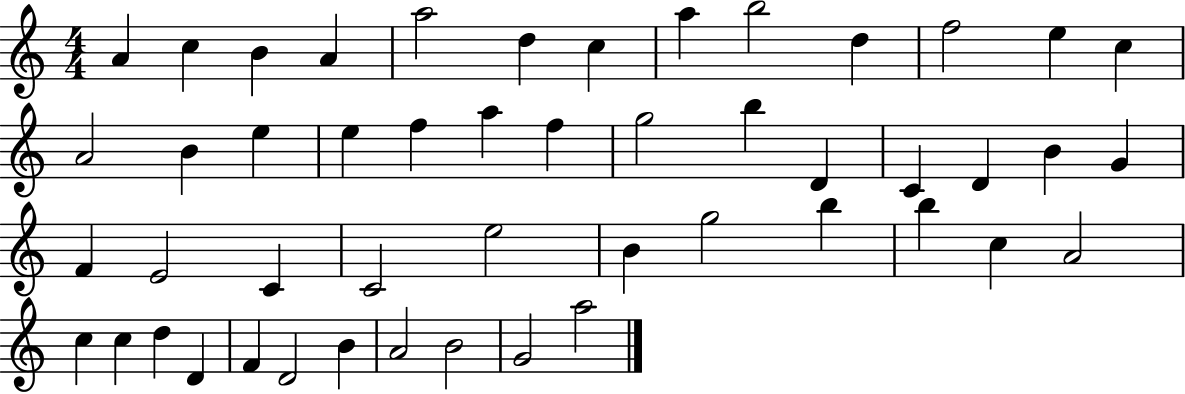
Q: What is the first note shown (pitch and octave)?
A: A4